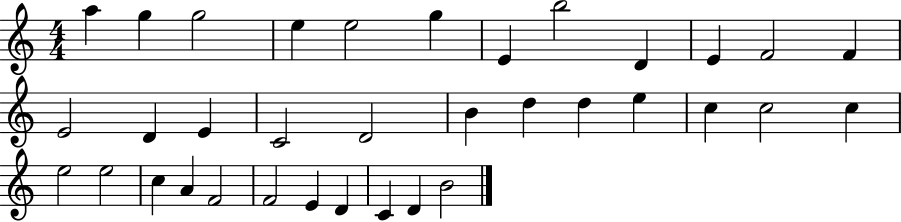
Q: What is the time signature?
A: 4/4